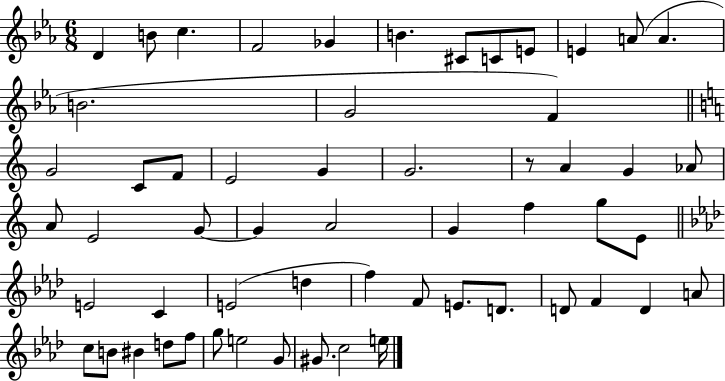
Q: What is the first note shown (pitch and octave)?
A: D4